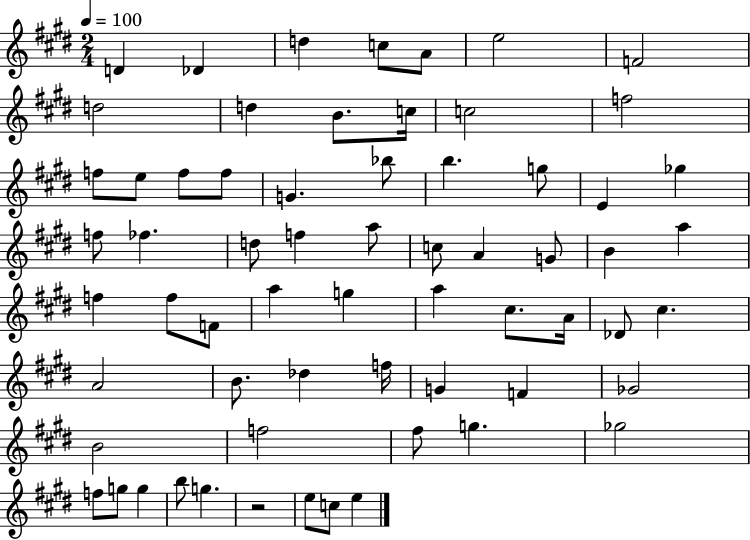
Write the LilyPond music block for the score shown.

{
  \clef treble
  \numericTimeSignature
  \time 2/4
  \key e \major
  \tempo 4 = 100
  d'4 des'4 | d''4 c''8 a'8 | e''2 | f'2 | \break d''2 | d''4 b'8. c''16 | c''2 | f''2 | \break f''8 e''8 f''8 f''8 | g'4. bes''8 | b''4. g''8 | e'4 ges''4 | \break f''8 fes''4. | d''8 f''4 a''8 | c''8 a'4 g'8 | b'4 a''4 | \break f''4 f''8 f'8 | a''4 g''4 | a''4 cis''8. a'16 | des'8 cis''4. | \break a'2 | b'8. des''4 f''16 | g'4 f'4 | ges'2 | \break b'2 | f''2 | fis''8 g''4. | ges''2 | \break f''8 g''8 g''4 | b''8 g''4. | r2 | e''8 c''8 e''4 | \break \bar "|."
}